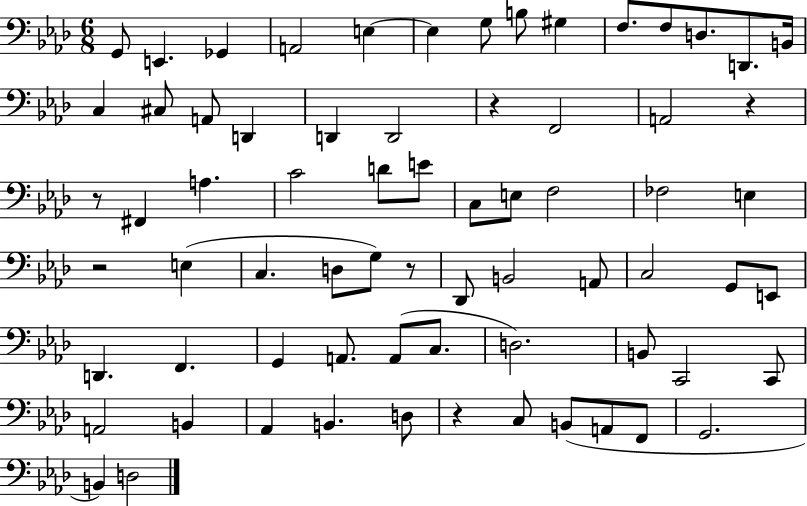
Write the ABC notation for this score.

X:1
T:
M:6/8
L:1/8
K:Ab clef=bass
G,, =E,,3 _G,,2 | =A,,4 =E,2- | =E,2 G, =B, ^G,2 | F,3/2 F, =D,3/2 =D,,3/2 =B,,/2 |
C,2 ^C, =A,, =D,,2 | =D,,2 =D,,4 | z2 F,,4 | =A,,4 z2 |
z ^F,,2 =A,3 | C4 =D =E | C, =E, F,4 | _F,4 =E,2 |
z4 (=E,2 | C,3 =D, G,) z | D,, =B,,4 =A,, | C,4 G,, =E,, |
=D,,3 F,,3 | G,,2 =A,,3/2 (=A,, C,3/2 | =D,6) | =B,, C,,4 C,, |
=A,,4 =B,,2 | A,,2 =B,,3 =D, | z2 C, (=B,, =A,, F,, | G,,6 |
=B,,2) =D,4 |]